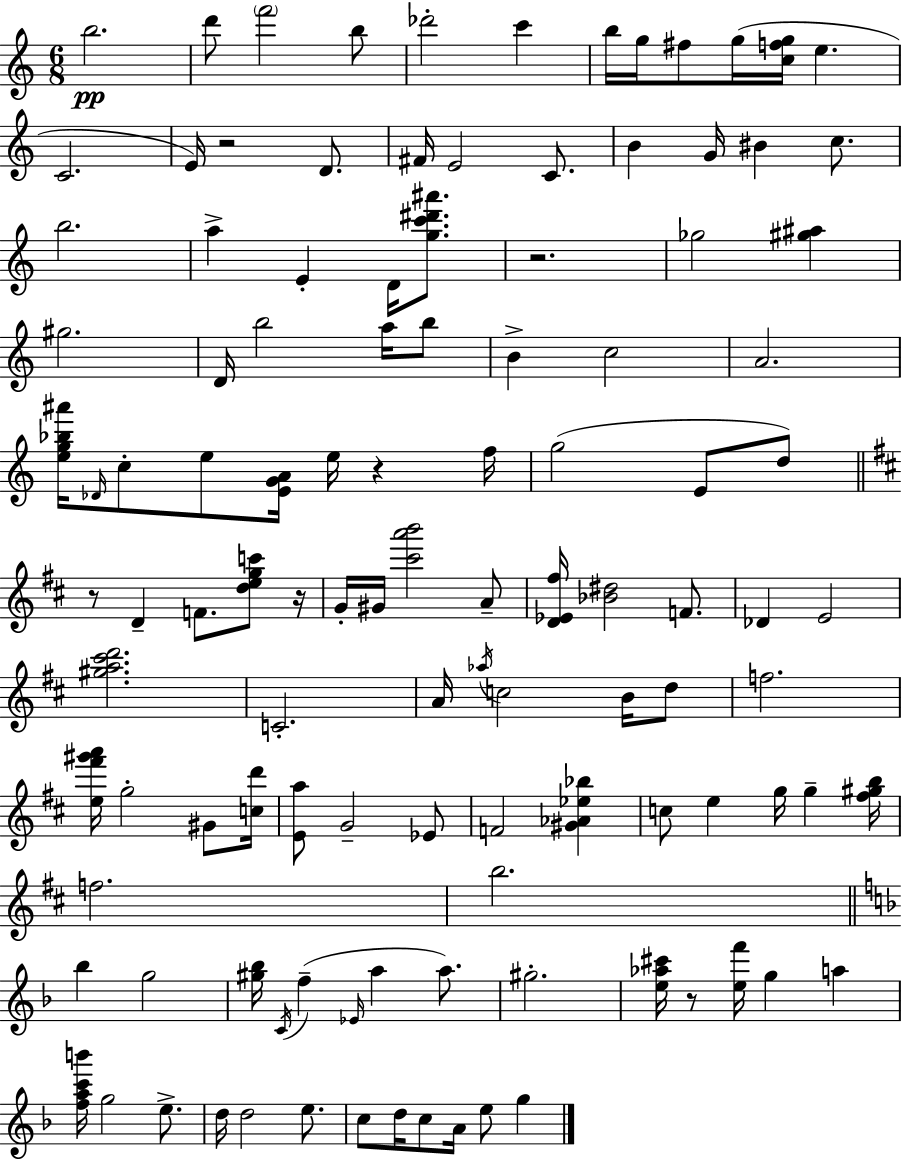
{
  \clef treble
  \numericTimeSignature
  \time 6/8
  \key a \minor
  b''2.\pp | d'''8 \parenthesize f'''2 b''8 | des'''2-. c'''4 | b''16 g''16 fis''8 g''16( <c'' f'' g''>16 e''4. | \break c'2. | e'16) r2 d'8. | fis'16 e'2 c'8. | b'4 g'16 bis'4 c''8. | \break b''2. | a''4-> e'4-. d'16 <g'' c''' dis''' ais'''>8. | r2. | ges''2 <gis'' ais''>4 | \break gis''2. | d'16 b''2 a''16 b''8 | b'4-> c''2 | a'2. | \break <e'' g'' bes'' ais'''>16 \grace { des'16 } c''8-. e''8 <e' g' a'>16 e''16 r4 f''16 | g''2( e'8 d''8) | \bar "||" \break \key d \major r8 d'4-- f'8. <d'' e'' g'' c'''>8 r16 | g'16-. gis'16 <cis''' a''' b'''>2 a'8-- | <d' ees' fis''>16 <bes' dis''>2 f'8. | des'4 e'2 | \break <gis'' a'' cis''' d'''>2. | c'2.-. | a'16 \acciaccatura { aes''16 } c''2 b'16 d''8 | f''2. | \break <e'' fis''' gis''' a'''>16 g''2-. gis'8 <c'' d'''>16 | <e' a''>8 g'2-- ees'8 | f'2 <gis' aes' ees'' bes''>4 | c''8 e''4 g''16 g''4-- <fis'' gis'' b''>16 | \break f''2. | b''2. | \bar "||" \break \key d \minor bes''4 g''2 | <gis'' bes''>16 \acciaccatura { c'16 } f''4--( \grace { ees'16 } a''4 a''8.) | gis''2.-. | <e'' aes'' cis'''>16 r8 <e'' f'''>16 g''4 a''4 | \break <f'' a'' c''' b'''>16 g''2 e''8.-> | d''16 d''2 e''8. | c''8 d''16 c''8 a'16 e''8 g''4 | \bar "|."
}